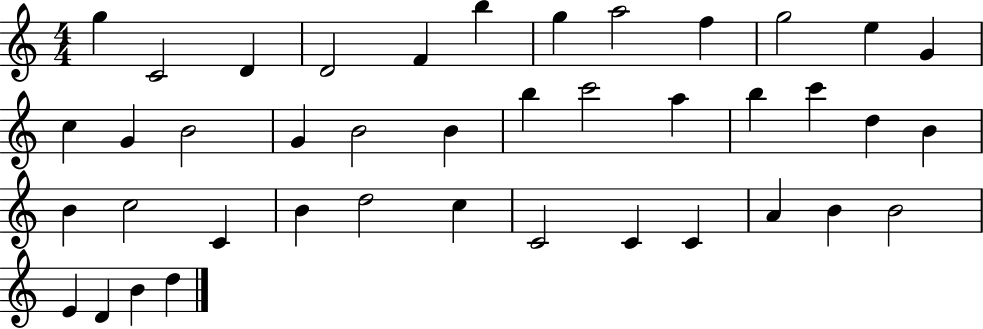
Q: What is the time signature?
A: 4/4